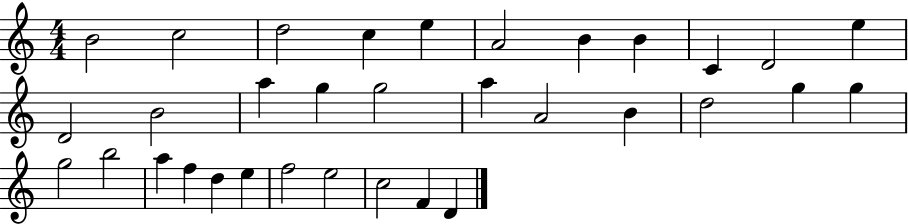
B4/h C5/h D5/h C5/q E5/q A4/h B4/q B4/q C4/q D4/h E5/q D4/h B4/h A5/q G5/q G5/h A5/q A4/h B4/q D5/h G5/q G5/q G5/h B5/h A5/q F5/q D5/q E5/q F5/h E5/h C5/h F4/q D4/q